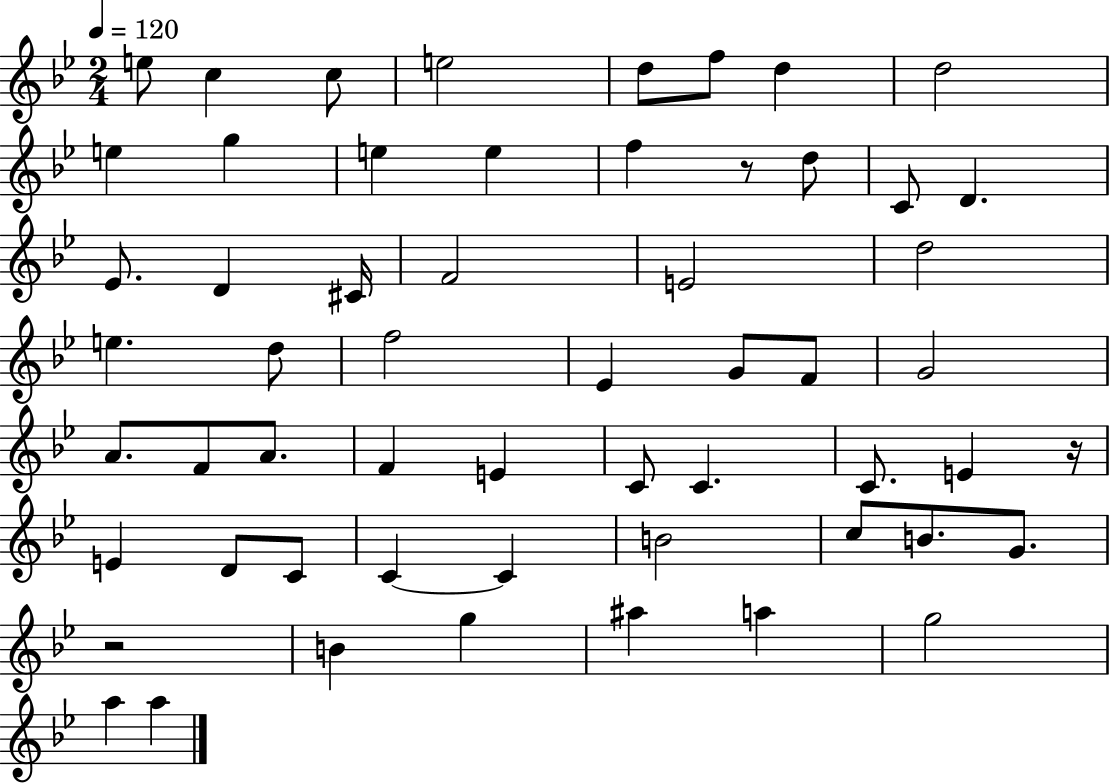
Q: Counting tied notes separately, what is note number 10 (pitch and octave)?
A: G5